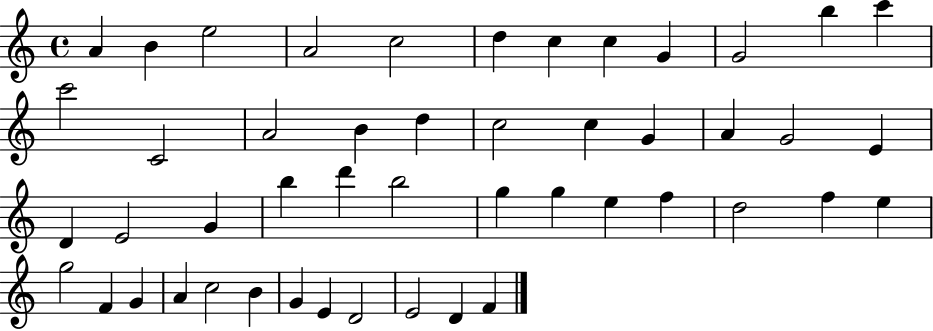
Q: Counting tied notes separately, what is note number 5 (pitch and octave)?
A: C5